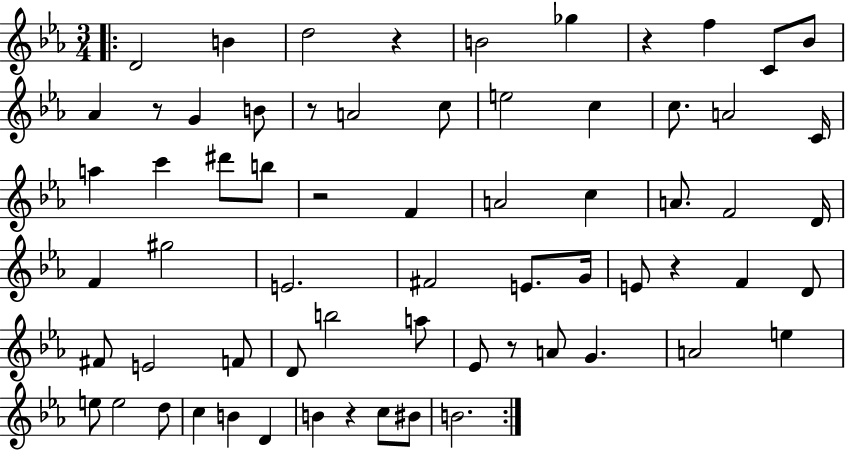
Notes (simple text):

D4/h B4/q D5/h R/q B4/h Gb5/q R/q F5/q C4/e Bb4/e Ab4/q R/e G4/q B4/e R/e A4/h C5/e E5/h C5/q C5/e. A4/h C4/s A5/q C6/q D#6/e B5/e R/h F4/q A4/h C5/q A4/e. F4/h D4/s F4/q G#5/h E4/h. F#4/h E4/e. G4/s E4/e R/q F4/q D4/e F#4/e E4/h F4/e D4/e B5/h A5/e Eb4/e R/e A4/e G4/q. A4/h E5/q E5/e E5/h D5/e C5/q B4/q D4/q B4/q R/q C5/e B#4/e B4/h.